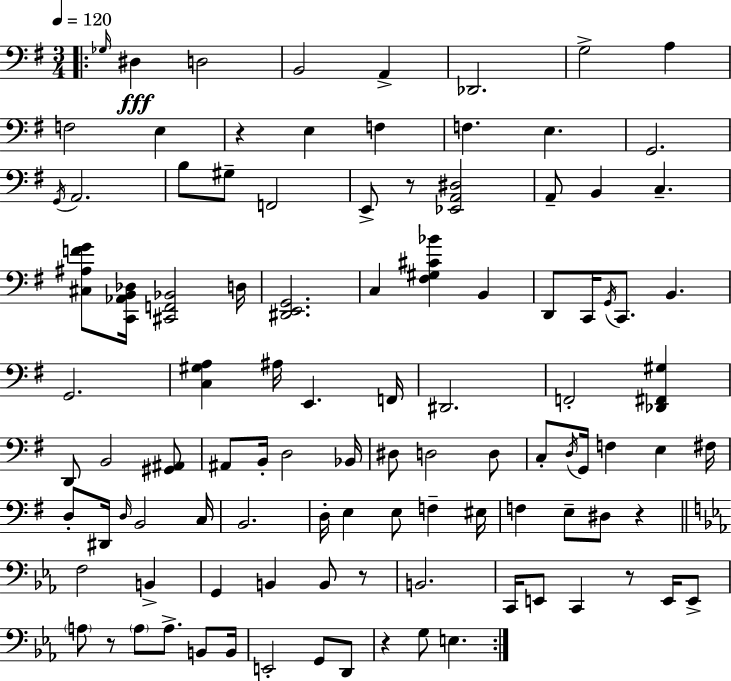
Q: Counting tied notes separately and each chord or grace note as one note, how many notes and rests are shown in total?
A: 104